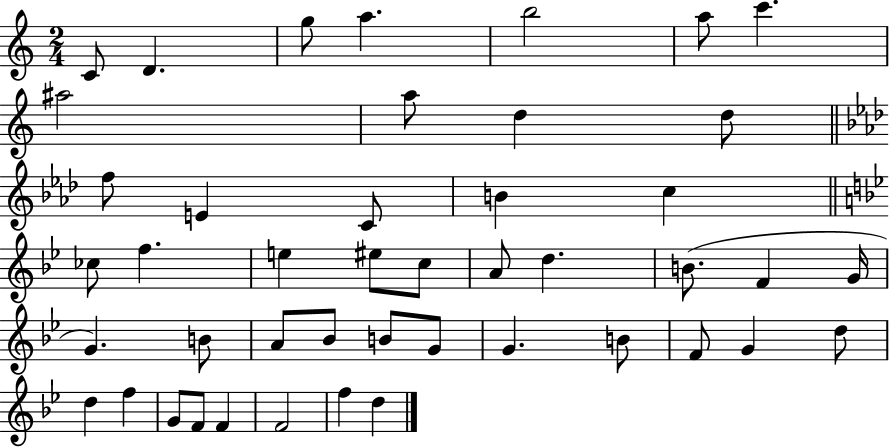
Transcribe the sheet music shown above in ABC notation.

X:1
T:
M:2/4
L:1/8
K:C
C D3 | g a3 | b4 | a c'3 |
^a4 | a d2 d ||
K:Ab
f =E2 C | =B2 c2 ||
K:Bb
_c f3 | =e2 ^e c | A d3 | (=B3/2 F2 G/2 |
G3) =B | A B =B G | G3 =B | F G2 d |
d2 f2 | G F F2 | F4 | f2 d2 |]